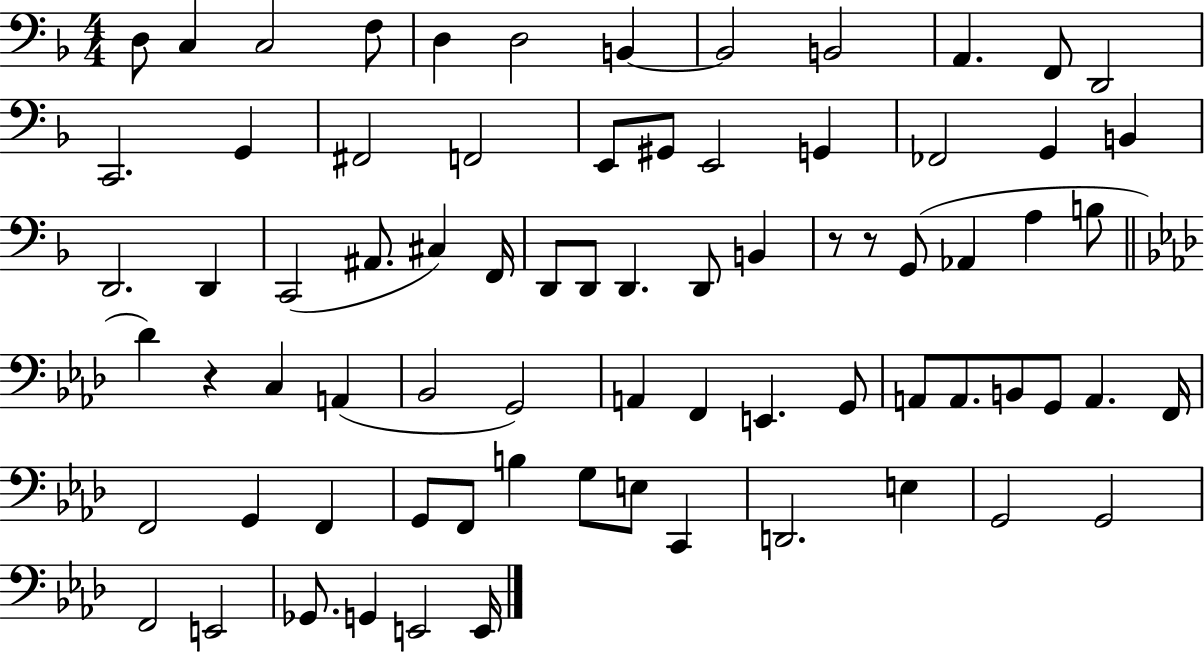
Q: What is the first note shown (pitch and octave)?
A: D3